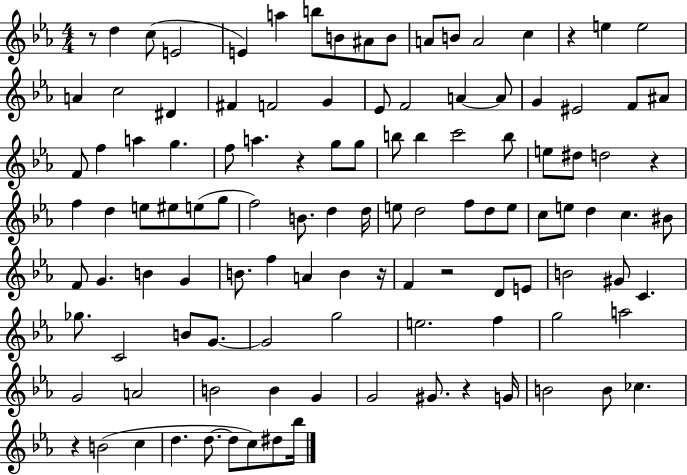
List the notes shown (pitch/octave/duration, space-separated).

R/e D5/q C5/e E4/h E4/q A5/q B5/e B4/e A#4/e B4/e A4/e B4/e A4/h C5/q R/q E5/q E5/h A4/q C5/h D#4/q F#4/q F4/h G4/q Eb4/e F4/h A4/q A4/e G4/q E#4/h F4/e A#4/e F4/e F5/q A5/q G5/q. F5/e A5/q. R/q G5/e G5/e B5/e B5/q C6/h B5/e E5/e D#5/e D5/h R/q F5/q D5/q E5/e E#5/e E5/e G5/e F5/h B4/e. D5/q D5/s E5/e D5/h F5/e D5/e E5/e C5/e E5/e D5/q C5/q. B#4/e F4/e G4/q. B4/q G4/q B4/e. F5/q A4/q B4/q R/s F4/q R/h D4/e E4/e B4/h G#4/e C4/q. Gb5/e. C4/h B4/e G4/e. G4/h G5/h E5/h. F5/q G5/h A5/h G4/h A4/h B4/h B4/q G4/q G4/h G#4/e. R/q G4/s B4/h B4/e Cb5/q. R/q B4/h C5/q D5/q. D5/e. D5/e C5/e D#5/e Bb5/s